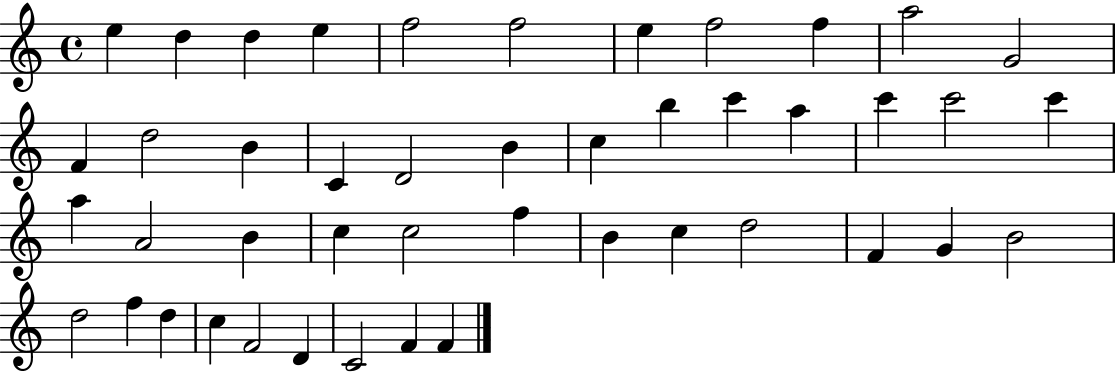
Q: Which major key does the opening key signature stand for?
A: C major